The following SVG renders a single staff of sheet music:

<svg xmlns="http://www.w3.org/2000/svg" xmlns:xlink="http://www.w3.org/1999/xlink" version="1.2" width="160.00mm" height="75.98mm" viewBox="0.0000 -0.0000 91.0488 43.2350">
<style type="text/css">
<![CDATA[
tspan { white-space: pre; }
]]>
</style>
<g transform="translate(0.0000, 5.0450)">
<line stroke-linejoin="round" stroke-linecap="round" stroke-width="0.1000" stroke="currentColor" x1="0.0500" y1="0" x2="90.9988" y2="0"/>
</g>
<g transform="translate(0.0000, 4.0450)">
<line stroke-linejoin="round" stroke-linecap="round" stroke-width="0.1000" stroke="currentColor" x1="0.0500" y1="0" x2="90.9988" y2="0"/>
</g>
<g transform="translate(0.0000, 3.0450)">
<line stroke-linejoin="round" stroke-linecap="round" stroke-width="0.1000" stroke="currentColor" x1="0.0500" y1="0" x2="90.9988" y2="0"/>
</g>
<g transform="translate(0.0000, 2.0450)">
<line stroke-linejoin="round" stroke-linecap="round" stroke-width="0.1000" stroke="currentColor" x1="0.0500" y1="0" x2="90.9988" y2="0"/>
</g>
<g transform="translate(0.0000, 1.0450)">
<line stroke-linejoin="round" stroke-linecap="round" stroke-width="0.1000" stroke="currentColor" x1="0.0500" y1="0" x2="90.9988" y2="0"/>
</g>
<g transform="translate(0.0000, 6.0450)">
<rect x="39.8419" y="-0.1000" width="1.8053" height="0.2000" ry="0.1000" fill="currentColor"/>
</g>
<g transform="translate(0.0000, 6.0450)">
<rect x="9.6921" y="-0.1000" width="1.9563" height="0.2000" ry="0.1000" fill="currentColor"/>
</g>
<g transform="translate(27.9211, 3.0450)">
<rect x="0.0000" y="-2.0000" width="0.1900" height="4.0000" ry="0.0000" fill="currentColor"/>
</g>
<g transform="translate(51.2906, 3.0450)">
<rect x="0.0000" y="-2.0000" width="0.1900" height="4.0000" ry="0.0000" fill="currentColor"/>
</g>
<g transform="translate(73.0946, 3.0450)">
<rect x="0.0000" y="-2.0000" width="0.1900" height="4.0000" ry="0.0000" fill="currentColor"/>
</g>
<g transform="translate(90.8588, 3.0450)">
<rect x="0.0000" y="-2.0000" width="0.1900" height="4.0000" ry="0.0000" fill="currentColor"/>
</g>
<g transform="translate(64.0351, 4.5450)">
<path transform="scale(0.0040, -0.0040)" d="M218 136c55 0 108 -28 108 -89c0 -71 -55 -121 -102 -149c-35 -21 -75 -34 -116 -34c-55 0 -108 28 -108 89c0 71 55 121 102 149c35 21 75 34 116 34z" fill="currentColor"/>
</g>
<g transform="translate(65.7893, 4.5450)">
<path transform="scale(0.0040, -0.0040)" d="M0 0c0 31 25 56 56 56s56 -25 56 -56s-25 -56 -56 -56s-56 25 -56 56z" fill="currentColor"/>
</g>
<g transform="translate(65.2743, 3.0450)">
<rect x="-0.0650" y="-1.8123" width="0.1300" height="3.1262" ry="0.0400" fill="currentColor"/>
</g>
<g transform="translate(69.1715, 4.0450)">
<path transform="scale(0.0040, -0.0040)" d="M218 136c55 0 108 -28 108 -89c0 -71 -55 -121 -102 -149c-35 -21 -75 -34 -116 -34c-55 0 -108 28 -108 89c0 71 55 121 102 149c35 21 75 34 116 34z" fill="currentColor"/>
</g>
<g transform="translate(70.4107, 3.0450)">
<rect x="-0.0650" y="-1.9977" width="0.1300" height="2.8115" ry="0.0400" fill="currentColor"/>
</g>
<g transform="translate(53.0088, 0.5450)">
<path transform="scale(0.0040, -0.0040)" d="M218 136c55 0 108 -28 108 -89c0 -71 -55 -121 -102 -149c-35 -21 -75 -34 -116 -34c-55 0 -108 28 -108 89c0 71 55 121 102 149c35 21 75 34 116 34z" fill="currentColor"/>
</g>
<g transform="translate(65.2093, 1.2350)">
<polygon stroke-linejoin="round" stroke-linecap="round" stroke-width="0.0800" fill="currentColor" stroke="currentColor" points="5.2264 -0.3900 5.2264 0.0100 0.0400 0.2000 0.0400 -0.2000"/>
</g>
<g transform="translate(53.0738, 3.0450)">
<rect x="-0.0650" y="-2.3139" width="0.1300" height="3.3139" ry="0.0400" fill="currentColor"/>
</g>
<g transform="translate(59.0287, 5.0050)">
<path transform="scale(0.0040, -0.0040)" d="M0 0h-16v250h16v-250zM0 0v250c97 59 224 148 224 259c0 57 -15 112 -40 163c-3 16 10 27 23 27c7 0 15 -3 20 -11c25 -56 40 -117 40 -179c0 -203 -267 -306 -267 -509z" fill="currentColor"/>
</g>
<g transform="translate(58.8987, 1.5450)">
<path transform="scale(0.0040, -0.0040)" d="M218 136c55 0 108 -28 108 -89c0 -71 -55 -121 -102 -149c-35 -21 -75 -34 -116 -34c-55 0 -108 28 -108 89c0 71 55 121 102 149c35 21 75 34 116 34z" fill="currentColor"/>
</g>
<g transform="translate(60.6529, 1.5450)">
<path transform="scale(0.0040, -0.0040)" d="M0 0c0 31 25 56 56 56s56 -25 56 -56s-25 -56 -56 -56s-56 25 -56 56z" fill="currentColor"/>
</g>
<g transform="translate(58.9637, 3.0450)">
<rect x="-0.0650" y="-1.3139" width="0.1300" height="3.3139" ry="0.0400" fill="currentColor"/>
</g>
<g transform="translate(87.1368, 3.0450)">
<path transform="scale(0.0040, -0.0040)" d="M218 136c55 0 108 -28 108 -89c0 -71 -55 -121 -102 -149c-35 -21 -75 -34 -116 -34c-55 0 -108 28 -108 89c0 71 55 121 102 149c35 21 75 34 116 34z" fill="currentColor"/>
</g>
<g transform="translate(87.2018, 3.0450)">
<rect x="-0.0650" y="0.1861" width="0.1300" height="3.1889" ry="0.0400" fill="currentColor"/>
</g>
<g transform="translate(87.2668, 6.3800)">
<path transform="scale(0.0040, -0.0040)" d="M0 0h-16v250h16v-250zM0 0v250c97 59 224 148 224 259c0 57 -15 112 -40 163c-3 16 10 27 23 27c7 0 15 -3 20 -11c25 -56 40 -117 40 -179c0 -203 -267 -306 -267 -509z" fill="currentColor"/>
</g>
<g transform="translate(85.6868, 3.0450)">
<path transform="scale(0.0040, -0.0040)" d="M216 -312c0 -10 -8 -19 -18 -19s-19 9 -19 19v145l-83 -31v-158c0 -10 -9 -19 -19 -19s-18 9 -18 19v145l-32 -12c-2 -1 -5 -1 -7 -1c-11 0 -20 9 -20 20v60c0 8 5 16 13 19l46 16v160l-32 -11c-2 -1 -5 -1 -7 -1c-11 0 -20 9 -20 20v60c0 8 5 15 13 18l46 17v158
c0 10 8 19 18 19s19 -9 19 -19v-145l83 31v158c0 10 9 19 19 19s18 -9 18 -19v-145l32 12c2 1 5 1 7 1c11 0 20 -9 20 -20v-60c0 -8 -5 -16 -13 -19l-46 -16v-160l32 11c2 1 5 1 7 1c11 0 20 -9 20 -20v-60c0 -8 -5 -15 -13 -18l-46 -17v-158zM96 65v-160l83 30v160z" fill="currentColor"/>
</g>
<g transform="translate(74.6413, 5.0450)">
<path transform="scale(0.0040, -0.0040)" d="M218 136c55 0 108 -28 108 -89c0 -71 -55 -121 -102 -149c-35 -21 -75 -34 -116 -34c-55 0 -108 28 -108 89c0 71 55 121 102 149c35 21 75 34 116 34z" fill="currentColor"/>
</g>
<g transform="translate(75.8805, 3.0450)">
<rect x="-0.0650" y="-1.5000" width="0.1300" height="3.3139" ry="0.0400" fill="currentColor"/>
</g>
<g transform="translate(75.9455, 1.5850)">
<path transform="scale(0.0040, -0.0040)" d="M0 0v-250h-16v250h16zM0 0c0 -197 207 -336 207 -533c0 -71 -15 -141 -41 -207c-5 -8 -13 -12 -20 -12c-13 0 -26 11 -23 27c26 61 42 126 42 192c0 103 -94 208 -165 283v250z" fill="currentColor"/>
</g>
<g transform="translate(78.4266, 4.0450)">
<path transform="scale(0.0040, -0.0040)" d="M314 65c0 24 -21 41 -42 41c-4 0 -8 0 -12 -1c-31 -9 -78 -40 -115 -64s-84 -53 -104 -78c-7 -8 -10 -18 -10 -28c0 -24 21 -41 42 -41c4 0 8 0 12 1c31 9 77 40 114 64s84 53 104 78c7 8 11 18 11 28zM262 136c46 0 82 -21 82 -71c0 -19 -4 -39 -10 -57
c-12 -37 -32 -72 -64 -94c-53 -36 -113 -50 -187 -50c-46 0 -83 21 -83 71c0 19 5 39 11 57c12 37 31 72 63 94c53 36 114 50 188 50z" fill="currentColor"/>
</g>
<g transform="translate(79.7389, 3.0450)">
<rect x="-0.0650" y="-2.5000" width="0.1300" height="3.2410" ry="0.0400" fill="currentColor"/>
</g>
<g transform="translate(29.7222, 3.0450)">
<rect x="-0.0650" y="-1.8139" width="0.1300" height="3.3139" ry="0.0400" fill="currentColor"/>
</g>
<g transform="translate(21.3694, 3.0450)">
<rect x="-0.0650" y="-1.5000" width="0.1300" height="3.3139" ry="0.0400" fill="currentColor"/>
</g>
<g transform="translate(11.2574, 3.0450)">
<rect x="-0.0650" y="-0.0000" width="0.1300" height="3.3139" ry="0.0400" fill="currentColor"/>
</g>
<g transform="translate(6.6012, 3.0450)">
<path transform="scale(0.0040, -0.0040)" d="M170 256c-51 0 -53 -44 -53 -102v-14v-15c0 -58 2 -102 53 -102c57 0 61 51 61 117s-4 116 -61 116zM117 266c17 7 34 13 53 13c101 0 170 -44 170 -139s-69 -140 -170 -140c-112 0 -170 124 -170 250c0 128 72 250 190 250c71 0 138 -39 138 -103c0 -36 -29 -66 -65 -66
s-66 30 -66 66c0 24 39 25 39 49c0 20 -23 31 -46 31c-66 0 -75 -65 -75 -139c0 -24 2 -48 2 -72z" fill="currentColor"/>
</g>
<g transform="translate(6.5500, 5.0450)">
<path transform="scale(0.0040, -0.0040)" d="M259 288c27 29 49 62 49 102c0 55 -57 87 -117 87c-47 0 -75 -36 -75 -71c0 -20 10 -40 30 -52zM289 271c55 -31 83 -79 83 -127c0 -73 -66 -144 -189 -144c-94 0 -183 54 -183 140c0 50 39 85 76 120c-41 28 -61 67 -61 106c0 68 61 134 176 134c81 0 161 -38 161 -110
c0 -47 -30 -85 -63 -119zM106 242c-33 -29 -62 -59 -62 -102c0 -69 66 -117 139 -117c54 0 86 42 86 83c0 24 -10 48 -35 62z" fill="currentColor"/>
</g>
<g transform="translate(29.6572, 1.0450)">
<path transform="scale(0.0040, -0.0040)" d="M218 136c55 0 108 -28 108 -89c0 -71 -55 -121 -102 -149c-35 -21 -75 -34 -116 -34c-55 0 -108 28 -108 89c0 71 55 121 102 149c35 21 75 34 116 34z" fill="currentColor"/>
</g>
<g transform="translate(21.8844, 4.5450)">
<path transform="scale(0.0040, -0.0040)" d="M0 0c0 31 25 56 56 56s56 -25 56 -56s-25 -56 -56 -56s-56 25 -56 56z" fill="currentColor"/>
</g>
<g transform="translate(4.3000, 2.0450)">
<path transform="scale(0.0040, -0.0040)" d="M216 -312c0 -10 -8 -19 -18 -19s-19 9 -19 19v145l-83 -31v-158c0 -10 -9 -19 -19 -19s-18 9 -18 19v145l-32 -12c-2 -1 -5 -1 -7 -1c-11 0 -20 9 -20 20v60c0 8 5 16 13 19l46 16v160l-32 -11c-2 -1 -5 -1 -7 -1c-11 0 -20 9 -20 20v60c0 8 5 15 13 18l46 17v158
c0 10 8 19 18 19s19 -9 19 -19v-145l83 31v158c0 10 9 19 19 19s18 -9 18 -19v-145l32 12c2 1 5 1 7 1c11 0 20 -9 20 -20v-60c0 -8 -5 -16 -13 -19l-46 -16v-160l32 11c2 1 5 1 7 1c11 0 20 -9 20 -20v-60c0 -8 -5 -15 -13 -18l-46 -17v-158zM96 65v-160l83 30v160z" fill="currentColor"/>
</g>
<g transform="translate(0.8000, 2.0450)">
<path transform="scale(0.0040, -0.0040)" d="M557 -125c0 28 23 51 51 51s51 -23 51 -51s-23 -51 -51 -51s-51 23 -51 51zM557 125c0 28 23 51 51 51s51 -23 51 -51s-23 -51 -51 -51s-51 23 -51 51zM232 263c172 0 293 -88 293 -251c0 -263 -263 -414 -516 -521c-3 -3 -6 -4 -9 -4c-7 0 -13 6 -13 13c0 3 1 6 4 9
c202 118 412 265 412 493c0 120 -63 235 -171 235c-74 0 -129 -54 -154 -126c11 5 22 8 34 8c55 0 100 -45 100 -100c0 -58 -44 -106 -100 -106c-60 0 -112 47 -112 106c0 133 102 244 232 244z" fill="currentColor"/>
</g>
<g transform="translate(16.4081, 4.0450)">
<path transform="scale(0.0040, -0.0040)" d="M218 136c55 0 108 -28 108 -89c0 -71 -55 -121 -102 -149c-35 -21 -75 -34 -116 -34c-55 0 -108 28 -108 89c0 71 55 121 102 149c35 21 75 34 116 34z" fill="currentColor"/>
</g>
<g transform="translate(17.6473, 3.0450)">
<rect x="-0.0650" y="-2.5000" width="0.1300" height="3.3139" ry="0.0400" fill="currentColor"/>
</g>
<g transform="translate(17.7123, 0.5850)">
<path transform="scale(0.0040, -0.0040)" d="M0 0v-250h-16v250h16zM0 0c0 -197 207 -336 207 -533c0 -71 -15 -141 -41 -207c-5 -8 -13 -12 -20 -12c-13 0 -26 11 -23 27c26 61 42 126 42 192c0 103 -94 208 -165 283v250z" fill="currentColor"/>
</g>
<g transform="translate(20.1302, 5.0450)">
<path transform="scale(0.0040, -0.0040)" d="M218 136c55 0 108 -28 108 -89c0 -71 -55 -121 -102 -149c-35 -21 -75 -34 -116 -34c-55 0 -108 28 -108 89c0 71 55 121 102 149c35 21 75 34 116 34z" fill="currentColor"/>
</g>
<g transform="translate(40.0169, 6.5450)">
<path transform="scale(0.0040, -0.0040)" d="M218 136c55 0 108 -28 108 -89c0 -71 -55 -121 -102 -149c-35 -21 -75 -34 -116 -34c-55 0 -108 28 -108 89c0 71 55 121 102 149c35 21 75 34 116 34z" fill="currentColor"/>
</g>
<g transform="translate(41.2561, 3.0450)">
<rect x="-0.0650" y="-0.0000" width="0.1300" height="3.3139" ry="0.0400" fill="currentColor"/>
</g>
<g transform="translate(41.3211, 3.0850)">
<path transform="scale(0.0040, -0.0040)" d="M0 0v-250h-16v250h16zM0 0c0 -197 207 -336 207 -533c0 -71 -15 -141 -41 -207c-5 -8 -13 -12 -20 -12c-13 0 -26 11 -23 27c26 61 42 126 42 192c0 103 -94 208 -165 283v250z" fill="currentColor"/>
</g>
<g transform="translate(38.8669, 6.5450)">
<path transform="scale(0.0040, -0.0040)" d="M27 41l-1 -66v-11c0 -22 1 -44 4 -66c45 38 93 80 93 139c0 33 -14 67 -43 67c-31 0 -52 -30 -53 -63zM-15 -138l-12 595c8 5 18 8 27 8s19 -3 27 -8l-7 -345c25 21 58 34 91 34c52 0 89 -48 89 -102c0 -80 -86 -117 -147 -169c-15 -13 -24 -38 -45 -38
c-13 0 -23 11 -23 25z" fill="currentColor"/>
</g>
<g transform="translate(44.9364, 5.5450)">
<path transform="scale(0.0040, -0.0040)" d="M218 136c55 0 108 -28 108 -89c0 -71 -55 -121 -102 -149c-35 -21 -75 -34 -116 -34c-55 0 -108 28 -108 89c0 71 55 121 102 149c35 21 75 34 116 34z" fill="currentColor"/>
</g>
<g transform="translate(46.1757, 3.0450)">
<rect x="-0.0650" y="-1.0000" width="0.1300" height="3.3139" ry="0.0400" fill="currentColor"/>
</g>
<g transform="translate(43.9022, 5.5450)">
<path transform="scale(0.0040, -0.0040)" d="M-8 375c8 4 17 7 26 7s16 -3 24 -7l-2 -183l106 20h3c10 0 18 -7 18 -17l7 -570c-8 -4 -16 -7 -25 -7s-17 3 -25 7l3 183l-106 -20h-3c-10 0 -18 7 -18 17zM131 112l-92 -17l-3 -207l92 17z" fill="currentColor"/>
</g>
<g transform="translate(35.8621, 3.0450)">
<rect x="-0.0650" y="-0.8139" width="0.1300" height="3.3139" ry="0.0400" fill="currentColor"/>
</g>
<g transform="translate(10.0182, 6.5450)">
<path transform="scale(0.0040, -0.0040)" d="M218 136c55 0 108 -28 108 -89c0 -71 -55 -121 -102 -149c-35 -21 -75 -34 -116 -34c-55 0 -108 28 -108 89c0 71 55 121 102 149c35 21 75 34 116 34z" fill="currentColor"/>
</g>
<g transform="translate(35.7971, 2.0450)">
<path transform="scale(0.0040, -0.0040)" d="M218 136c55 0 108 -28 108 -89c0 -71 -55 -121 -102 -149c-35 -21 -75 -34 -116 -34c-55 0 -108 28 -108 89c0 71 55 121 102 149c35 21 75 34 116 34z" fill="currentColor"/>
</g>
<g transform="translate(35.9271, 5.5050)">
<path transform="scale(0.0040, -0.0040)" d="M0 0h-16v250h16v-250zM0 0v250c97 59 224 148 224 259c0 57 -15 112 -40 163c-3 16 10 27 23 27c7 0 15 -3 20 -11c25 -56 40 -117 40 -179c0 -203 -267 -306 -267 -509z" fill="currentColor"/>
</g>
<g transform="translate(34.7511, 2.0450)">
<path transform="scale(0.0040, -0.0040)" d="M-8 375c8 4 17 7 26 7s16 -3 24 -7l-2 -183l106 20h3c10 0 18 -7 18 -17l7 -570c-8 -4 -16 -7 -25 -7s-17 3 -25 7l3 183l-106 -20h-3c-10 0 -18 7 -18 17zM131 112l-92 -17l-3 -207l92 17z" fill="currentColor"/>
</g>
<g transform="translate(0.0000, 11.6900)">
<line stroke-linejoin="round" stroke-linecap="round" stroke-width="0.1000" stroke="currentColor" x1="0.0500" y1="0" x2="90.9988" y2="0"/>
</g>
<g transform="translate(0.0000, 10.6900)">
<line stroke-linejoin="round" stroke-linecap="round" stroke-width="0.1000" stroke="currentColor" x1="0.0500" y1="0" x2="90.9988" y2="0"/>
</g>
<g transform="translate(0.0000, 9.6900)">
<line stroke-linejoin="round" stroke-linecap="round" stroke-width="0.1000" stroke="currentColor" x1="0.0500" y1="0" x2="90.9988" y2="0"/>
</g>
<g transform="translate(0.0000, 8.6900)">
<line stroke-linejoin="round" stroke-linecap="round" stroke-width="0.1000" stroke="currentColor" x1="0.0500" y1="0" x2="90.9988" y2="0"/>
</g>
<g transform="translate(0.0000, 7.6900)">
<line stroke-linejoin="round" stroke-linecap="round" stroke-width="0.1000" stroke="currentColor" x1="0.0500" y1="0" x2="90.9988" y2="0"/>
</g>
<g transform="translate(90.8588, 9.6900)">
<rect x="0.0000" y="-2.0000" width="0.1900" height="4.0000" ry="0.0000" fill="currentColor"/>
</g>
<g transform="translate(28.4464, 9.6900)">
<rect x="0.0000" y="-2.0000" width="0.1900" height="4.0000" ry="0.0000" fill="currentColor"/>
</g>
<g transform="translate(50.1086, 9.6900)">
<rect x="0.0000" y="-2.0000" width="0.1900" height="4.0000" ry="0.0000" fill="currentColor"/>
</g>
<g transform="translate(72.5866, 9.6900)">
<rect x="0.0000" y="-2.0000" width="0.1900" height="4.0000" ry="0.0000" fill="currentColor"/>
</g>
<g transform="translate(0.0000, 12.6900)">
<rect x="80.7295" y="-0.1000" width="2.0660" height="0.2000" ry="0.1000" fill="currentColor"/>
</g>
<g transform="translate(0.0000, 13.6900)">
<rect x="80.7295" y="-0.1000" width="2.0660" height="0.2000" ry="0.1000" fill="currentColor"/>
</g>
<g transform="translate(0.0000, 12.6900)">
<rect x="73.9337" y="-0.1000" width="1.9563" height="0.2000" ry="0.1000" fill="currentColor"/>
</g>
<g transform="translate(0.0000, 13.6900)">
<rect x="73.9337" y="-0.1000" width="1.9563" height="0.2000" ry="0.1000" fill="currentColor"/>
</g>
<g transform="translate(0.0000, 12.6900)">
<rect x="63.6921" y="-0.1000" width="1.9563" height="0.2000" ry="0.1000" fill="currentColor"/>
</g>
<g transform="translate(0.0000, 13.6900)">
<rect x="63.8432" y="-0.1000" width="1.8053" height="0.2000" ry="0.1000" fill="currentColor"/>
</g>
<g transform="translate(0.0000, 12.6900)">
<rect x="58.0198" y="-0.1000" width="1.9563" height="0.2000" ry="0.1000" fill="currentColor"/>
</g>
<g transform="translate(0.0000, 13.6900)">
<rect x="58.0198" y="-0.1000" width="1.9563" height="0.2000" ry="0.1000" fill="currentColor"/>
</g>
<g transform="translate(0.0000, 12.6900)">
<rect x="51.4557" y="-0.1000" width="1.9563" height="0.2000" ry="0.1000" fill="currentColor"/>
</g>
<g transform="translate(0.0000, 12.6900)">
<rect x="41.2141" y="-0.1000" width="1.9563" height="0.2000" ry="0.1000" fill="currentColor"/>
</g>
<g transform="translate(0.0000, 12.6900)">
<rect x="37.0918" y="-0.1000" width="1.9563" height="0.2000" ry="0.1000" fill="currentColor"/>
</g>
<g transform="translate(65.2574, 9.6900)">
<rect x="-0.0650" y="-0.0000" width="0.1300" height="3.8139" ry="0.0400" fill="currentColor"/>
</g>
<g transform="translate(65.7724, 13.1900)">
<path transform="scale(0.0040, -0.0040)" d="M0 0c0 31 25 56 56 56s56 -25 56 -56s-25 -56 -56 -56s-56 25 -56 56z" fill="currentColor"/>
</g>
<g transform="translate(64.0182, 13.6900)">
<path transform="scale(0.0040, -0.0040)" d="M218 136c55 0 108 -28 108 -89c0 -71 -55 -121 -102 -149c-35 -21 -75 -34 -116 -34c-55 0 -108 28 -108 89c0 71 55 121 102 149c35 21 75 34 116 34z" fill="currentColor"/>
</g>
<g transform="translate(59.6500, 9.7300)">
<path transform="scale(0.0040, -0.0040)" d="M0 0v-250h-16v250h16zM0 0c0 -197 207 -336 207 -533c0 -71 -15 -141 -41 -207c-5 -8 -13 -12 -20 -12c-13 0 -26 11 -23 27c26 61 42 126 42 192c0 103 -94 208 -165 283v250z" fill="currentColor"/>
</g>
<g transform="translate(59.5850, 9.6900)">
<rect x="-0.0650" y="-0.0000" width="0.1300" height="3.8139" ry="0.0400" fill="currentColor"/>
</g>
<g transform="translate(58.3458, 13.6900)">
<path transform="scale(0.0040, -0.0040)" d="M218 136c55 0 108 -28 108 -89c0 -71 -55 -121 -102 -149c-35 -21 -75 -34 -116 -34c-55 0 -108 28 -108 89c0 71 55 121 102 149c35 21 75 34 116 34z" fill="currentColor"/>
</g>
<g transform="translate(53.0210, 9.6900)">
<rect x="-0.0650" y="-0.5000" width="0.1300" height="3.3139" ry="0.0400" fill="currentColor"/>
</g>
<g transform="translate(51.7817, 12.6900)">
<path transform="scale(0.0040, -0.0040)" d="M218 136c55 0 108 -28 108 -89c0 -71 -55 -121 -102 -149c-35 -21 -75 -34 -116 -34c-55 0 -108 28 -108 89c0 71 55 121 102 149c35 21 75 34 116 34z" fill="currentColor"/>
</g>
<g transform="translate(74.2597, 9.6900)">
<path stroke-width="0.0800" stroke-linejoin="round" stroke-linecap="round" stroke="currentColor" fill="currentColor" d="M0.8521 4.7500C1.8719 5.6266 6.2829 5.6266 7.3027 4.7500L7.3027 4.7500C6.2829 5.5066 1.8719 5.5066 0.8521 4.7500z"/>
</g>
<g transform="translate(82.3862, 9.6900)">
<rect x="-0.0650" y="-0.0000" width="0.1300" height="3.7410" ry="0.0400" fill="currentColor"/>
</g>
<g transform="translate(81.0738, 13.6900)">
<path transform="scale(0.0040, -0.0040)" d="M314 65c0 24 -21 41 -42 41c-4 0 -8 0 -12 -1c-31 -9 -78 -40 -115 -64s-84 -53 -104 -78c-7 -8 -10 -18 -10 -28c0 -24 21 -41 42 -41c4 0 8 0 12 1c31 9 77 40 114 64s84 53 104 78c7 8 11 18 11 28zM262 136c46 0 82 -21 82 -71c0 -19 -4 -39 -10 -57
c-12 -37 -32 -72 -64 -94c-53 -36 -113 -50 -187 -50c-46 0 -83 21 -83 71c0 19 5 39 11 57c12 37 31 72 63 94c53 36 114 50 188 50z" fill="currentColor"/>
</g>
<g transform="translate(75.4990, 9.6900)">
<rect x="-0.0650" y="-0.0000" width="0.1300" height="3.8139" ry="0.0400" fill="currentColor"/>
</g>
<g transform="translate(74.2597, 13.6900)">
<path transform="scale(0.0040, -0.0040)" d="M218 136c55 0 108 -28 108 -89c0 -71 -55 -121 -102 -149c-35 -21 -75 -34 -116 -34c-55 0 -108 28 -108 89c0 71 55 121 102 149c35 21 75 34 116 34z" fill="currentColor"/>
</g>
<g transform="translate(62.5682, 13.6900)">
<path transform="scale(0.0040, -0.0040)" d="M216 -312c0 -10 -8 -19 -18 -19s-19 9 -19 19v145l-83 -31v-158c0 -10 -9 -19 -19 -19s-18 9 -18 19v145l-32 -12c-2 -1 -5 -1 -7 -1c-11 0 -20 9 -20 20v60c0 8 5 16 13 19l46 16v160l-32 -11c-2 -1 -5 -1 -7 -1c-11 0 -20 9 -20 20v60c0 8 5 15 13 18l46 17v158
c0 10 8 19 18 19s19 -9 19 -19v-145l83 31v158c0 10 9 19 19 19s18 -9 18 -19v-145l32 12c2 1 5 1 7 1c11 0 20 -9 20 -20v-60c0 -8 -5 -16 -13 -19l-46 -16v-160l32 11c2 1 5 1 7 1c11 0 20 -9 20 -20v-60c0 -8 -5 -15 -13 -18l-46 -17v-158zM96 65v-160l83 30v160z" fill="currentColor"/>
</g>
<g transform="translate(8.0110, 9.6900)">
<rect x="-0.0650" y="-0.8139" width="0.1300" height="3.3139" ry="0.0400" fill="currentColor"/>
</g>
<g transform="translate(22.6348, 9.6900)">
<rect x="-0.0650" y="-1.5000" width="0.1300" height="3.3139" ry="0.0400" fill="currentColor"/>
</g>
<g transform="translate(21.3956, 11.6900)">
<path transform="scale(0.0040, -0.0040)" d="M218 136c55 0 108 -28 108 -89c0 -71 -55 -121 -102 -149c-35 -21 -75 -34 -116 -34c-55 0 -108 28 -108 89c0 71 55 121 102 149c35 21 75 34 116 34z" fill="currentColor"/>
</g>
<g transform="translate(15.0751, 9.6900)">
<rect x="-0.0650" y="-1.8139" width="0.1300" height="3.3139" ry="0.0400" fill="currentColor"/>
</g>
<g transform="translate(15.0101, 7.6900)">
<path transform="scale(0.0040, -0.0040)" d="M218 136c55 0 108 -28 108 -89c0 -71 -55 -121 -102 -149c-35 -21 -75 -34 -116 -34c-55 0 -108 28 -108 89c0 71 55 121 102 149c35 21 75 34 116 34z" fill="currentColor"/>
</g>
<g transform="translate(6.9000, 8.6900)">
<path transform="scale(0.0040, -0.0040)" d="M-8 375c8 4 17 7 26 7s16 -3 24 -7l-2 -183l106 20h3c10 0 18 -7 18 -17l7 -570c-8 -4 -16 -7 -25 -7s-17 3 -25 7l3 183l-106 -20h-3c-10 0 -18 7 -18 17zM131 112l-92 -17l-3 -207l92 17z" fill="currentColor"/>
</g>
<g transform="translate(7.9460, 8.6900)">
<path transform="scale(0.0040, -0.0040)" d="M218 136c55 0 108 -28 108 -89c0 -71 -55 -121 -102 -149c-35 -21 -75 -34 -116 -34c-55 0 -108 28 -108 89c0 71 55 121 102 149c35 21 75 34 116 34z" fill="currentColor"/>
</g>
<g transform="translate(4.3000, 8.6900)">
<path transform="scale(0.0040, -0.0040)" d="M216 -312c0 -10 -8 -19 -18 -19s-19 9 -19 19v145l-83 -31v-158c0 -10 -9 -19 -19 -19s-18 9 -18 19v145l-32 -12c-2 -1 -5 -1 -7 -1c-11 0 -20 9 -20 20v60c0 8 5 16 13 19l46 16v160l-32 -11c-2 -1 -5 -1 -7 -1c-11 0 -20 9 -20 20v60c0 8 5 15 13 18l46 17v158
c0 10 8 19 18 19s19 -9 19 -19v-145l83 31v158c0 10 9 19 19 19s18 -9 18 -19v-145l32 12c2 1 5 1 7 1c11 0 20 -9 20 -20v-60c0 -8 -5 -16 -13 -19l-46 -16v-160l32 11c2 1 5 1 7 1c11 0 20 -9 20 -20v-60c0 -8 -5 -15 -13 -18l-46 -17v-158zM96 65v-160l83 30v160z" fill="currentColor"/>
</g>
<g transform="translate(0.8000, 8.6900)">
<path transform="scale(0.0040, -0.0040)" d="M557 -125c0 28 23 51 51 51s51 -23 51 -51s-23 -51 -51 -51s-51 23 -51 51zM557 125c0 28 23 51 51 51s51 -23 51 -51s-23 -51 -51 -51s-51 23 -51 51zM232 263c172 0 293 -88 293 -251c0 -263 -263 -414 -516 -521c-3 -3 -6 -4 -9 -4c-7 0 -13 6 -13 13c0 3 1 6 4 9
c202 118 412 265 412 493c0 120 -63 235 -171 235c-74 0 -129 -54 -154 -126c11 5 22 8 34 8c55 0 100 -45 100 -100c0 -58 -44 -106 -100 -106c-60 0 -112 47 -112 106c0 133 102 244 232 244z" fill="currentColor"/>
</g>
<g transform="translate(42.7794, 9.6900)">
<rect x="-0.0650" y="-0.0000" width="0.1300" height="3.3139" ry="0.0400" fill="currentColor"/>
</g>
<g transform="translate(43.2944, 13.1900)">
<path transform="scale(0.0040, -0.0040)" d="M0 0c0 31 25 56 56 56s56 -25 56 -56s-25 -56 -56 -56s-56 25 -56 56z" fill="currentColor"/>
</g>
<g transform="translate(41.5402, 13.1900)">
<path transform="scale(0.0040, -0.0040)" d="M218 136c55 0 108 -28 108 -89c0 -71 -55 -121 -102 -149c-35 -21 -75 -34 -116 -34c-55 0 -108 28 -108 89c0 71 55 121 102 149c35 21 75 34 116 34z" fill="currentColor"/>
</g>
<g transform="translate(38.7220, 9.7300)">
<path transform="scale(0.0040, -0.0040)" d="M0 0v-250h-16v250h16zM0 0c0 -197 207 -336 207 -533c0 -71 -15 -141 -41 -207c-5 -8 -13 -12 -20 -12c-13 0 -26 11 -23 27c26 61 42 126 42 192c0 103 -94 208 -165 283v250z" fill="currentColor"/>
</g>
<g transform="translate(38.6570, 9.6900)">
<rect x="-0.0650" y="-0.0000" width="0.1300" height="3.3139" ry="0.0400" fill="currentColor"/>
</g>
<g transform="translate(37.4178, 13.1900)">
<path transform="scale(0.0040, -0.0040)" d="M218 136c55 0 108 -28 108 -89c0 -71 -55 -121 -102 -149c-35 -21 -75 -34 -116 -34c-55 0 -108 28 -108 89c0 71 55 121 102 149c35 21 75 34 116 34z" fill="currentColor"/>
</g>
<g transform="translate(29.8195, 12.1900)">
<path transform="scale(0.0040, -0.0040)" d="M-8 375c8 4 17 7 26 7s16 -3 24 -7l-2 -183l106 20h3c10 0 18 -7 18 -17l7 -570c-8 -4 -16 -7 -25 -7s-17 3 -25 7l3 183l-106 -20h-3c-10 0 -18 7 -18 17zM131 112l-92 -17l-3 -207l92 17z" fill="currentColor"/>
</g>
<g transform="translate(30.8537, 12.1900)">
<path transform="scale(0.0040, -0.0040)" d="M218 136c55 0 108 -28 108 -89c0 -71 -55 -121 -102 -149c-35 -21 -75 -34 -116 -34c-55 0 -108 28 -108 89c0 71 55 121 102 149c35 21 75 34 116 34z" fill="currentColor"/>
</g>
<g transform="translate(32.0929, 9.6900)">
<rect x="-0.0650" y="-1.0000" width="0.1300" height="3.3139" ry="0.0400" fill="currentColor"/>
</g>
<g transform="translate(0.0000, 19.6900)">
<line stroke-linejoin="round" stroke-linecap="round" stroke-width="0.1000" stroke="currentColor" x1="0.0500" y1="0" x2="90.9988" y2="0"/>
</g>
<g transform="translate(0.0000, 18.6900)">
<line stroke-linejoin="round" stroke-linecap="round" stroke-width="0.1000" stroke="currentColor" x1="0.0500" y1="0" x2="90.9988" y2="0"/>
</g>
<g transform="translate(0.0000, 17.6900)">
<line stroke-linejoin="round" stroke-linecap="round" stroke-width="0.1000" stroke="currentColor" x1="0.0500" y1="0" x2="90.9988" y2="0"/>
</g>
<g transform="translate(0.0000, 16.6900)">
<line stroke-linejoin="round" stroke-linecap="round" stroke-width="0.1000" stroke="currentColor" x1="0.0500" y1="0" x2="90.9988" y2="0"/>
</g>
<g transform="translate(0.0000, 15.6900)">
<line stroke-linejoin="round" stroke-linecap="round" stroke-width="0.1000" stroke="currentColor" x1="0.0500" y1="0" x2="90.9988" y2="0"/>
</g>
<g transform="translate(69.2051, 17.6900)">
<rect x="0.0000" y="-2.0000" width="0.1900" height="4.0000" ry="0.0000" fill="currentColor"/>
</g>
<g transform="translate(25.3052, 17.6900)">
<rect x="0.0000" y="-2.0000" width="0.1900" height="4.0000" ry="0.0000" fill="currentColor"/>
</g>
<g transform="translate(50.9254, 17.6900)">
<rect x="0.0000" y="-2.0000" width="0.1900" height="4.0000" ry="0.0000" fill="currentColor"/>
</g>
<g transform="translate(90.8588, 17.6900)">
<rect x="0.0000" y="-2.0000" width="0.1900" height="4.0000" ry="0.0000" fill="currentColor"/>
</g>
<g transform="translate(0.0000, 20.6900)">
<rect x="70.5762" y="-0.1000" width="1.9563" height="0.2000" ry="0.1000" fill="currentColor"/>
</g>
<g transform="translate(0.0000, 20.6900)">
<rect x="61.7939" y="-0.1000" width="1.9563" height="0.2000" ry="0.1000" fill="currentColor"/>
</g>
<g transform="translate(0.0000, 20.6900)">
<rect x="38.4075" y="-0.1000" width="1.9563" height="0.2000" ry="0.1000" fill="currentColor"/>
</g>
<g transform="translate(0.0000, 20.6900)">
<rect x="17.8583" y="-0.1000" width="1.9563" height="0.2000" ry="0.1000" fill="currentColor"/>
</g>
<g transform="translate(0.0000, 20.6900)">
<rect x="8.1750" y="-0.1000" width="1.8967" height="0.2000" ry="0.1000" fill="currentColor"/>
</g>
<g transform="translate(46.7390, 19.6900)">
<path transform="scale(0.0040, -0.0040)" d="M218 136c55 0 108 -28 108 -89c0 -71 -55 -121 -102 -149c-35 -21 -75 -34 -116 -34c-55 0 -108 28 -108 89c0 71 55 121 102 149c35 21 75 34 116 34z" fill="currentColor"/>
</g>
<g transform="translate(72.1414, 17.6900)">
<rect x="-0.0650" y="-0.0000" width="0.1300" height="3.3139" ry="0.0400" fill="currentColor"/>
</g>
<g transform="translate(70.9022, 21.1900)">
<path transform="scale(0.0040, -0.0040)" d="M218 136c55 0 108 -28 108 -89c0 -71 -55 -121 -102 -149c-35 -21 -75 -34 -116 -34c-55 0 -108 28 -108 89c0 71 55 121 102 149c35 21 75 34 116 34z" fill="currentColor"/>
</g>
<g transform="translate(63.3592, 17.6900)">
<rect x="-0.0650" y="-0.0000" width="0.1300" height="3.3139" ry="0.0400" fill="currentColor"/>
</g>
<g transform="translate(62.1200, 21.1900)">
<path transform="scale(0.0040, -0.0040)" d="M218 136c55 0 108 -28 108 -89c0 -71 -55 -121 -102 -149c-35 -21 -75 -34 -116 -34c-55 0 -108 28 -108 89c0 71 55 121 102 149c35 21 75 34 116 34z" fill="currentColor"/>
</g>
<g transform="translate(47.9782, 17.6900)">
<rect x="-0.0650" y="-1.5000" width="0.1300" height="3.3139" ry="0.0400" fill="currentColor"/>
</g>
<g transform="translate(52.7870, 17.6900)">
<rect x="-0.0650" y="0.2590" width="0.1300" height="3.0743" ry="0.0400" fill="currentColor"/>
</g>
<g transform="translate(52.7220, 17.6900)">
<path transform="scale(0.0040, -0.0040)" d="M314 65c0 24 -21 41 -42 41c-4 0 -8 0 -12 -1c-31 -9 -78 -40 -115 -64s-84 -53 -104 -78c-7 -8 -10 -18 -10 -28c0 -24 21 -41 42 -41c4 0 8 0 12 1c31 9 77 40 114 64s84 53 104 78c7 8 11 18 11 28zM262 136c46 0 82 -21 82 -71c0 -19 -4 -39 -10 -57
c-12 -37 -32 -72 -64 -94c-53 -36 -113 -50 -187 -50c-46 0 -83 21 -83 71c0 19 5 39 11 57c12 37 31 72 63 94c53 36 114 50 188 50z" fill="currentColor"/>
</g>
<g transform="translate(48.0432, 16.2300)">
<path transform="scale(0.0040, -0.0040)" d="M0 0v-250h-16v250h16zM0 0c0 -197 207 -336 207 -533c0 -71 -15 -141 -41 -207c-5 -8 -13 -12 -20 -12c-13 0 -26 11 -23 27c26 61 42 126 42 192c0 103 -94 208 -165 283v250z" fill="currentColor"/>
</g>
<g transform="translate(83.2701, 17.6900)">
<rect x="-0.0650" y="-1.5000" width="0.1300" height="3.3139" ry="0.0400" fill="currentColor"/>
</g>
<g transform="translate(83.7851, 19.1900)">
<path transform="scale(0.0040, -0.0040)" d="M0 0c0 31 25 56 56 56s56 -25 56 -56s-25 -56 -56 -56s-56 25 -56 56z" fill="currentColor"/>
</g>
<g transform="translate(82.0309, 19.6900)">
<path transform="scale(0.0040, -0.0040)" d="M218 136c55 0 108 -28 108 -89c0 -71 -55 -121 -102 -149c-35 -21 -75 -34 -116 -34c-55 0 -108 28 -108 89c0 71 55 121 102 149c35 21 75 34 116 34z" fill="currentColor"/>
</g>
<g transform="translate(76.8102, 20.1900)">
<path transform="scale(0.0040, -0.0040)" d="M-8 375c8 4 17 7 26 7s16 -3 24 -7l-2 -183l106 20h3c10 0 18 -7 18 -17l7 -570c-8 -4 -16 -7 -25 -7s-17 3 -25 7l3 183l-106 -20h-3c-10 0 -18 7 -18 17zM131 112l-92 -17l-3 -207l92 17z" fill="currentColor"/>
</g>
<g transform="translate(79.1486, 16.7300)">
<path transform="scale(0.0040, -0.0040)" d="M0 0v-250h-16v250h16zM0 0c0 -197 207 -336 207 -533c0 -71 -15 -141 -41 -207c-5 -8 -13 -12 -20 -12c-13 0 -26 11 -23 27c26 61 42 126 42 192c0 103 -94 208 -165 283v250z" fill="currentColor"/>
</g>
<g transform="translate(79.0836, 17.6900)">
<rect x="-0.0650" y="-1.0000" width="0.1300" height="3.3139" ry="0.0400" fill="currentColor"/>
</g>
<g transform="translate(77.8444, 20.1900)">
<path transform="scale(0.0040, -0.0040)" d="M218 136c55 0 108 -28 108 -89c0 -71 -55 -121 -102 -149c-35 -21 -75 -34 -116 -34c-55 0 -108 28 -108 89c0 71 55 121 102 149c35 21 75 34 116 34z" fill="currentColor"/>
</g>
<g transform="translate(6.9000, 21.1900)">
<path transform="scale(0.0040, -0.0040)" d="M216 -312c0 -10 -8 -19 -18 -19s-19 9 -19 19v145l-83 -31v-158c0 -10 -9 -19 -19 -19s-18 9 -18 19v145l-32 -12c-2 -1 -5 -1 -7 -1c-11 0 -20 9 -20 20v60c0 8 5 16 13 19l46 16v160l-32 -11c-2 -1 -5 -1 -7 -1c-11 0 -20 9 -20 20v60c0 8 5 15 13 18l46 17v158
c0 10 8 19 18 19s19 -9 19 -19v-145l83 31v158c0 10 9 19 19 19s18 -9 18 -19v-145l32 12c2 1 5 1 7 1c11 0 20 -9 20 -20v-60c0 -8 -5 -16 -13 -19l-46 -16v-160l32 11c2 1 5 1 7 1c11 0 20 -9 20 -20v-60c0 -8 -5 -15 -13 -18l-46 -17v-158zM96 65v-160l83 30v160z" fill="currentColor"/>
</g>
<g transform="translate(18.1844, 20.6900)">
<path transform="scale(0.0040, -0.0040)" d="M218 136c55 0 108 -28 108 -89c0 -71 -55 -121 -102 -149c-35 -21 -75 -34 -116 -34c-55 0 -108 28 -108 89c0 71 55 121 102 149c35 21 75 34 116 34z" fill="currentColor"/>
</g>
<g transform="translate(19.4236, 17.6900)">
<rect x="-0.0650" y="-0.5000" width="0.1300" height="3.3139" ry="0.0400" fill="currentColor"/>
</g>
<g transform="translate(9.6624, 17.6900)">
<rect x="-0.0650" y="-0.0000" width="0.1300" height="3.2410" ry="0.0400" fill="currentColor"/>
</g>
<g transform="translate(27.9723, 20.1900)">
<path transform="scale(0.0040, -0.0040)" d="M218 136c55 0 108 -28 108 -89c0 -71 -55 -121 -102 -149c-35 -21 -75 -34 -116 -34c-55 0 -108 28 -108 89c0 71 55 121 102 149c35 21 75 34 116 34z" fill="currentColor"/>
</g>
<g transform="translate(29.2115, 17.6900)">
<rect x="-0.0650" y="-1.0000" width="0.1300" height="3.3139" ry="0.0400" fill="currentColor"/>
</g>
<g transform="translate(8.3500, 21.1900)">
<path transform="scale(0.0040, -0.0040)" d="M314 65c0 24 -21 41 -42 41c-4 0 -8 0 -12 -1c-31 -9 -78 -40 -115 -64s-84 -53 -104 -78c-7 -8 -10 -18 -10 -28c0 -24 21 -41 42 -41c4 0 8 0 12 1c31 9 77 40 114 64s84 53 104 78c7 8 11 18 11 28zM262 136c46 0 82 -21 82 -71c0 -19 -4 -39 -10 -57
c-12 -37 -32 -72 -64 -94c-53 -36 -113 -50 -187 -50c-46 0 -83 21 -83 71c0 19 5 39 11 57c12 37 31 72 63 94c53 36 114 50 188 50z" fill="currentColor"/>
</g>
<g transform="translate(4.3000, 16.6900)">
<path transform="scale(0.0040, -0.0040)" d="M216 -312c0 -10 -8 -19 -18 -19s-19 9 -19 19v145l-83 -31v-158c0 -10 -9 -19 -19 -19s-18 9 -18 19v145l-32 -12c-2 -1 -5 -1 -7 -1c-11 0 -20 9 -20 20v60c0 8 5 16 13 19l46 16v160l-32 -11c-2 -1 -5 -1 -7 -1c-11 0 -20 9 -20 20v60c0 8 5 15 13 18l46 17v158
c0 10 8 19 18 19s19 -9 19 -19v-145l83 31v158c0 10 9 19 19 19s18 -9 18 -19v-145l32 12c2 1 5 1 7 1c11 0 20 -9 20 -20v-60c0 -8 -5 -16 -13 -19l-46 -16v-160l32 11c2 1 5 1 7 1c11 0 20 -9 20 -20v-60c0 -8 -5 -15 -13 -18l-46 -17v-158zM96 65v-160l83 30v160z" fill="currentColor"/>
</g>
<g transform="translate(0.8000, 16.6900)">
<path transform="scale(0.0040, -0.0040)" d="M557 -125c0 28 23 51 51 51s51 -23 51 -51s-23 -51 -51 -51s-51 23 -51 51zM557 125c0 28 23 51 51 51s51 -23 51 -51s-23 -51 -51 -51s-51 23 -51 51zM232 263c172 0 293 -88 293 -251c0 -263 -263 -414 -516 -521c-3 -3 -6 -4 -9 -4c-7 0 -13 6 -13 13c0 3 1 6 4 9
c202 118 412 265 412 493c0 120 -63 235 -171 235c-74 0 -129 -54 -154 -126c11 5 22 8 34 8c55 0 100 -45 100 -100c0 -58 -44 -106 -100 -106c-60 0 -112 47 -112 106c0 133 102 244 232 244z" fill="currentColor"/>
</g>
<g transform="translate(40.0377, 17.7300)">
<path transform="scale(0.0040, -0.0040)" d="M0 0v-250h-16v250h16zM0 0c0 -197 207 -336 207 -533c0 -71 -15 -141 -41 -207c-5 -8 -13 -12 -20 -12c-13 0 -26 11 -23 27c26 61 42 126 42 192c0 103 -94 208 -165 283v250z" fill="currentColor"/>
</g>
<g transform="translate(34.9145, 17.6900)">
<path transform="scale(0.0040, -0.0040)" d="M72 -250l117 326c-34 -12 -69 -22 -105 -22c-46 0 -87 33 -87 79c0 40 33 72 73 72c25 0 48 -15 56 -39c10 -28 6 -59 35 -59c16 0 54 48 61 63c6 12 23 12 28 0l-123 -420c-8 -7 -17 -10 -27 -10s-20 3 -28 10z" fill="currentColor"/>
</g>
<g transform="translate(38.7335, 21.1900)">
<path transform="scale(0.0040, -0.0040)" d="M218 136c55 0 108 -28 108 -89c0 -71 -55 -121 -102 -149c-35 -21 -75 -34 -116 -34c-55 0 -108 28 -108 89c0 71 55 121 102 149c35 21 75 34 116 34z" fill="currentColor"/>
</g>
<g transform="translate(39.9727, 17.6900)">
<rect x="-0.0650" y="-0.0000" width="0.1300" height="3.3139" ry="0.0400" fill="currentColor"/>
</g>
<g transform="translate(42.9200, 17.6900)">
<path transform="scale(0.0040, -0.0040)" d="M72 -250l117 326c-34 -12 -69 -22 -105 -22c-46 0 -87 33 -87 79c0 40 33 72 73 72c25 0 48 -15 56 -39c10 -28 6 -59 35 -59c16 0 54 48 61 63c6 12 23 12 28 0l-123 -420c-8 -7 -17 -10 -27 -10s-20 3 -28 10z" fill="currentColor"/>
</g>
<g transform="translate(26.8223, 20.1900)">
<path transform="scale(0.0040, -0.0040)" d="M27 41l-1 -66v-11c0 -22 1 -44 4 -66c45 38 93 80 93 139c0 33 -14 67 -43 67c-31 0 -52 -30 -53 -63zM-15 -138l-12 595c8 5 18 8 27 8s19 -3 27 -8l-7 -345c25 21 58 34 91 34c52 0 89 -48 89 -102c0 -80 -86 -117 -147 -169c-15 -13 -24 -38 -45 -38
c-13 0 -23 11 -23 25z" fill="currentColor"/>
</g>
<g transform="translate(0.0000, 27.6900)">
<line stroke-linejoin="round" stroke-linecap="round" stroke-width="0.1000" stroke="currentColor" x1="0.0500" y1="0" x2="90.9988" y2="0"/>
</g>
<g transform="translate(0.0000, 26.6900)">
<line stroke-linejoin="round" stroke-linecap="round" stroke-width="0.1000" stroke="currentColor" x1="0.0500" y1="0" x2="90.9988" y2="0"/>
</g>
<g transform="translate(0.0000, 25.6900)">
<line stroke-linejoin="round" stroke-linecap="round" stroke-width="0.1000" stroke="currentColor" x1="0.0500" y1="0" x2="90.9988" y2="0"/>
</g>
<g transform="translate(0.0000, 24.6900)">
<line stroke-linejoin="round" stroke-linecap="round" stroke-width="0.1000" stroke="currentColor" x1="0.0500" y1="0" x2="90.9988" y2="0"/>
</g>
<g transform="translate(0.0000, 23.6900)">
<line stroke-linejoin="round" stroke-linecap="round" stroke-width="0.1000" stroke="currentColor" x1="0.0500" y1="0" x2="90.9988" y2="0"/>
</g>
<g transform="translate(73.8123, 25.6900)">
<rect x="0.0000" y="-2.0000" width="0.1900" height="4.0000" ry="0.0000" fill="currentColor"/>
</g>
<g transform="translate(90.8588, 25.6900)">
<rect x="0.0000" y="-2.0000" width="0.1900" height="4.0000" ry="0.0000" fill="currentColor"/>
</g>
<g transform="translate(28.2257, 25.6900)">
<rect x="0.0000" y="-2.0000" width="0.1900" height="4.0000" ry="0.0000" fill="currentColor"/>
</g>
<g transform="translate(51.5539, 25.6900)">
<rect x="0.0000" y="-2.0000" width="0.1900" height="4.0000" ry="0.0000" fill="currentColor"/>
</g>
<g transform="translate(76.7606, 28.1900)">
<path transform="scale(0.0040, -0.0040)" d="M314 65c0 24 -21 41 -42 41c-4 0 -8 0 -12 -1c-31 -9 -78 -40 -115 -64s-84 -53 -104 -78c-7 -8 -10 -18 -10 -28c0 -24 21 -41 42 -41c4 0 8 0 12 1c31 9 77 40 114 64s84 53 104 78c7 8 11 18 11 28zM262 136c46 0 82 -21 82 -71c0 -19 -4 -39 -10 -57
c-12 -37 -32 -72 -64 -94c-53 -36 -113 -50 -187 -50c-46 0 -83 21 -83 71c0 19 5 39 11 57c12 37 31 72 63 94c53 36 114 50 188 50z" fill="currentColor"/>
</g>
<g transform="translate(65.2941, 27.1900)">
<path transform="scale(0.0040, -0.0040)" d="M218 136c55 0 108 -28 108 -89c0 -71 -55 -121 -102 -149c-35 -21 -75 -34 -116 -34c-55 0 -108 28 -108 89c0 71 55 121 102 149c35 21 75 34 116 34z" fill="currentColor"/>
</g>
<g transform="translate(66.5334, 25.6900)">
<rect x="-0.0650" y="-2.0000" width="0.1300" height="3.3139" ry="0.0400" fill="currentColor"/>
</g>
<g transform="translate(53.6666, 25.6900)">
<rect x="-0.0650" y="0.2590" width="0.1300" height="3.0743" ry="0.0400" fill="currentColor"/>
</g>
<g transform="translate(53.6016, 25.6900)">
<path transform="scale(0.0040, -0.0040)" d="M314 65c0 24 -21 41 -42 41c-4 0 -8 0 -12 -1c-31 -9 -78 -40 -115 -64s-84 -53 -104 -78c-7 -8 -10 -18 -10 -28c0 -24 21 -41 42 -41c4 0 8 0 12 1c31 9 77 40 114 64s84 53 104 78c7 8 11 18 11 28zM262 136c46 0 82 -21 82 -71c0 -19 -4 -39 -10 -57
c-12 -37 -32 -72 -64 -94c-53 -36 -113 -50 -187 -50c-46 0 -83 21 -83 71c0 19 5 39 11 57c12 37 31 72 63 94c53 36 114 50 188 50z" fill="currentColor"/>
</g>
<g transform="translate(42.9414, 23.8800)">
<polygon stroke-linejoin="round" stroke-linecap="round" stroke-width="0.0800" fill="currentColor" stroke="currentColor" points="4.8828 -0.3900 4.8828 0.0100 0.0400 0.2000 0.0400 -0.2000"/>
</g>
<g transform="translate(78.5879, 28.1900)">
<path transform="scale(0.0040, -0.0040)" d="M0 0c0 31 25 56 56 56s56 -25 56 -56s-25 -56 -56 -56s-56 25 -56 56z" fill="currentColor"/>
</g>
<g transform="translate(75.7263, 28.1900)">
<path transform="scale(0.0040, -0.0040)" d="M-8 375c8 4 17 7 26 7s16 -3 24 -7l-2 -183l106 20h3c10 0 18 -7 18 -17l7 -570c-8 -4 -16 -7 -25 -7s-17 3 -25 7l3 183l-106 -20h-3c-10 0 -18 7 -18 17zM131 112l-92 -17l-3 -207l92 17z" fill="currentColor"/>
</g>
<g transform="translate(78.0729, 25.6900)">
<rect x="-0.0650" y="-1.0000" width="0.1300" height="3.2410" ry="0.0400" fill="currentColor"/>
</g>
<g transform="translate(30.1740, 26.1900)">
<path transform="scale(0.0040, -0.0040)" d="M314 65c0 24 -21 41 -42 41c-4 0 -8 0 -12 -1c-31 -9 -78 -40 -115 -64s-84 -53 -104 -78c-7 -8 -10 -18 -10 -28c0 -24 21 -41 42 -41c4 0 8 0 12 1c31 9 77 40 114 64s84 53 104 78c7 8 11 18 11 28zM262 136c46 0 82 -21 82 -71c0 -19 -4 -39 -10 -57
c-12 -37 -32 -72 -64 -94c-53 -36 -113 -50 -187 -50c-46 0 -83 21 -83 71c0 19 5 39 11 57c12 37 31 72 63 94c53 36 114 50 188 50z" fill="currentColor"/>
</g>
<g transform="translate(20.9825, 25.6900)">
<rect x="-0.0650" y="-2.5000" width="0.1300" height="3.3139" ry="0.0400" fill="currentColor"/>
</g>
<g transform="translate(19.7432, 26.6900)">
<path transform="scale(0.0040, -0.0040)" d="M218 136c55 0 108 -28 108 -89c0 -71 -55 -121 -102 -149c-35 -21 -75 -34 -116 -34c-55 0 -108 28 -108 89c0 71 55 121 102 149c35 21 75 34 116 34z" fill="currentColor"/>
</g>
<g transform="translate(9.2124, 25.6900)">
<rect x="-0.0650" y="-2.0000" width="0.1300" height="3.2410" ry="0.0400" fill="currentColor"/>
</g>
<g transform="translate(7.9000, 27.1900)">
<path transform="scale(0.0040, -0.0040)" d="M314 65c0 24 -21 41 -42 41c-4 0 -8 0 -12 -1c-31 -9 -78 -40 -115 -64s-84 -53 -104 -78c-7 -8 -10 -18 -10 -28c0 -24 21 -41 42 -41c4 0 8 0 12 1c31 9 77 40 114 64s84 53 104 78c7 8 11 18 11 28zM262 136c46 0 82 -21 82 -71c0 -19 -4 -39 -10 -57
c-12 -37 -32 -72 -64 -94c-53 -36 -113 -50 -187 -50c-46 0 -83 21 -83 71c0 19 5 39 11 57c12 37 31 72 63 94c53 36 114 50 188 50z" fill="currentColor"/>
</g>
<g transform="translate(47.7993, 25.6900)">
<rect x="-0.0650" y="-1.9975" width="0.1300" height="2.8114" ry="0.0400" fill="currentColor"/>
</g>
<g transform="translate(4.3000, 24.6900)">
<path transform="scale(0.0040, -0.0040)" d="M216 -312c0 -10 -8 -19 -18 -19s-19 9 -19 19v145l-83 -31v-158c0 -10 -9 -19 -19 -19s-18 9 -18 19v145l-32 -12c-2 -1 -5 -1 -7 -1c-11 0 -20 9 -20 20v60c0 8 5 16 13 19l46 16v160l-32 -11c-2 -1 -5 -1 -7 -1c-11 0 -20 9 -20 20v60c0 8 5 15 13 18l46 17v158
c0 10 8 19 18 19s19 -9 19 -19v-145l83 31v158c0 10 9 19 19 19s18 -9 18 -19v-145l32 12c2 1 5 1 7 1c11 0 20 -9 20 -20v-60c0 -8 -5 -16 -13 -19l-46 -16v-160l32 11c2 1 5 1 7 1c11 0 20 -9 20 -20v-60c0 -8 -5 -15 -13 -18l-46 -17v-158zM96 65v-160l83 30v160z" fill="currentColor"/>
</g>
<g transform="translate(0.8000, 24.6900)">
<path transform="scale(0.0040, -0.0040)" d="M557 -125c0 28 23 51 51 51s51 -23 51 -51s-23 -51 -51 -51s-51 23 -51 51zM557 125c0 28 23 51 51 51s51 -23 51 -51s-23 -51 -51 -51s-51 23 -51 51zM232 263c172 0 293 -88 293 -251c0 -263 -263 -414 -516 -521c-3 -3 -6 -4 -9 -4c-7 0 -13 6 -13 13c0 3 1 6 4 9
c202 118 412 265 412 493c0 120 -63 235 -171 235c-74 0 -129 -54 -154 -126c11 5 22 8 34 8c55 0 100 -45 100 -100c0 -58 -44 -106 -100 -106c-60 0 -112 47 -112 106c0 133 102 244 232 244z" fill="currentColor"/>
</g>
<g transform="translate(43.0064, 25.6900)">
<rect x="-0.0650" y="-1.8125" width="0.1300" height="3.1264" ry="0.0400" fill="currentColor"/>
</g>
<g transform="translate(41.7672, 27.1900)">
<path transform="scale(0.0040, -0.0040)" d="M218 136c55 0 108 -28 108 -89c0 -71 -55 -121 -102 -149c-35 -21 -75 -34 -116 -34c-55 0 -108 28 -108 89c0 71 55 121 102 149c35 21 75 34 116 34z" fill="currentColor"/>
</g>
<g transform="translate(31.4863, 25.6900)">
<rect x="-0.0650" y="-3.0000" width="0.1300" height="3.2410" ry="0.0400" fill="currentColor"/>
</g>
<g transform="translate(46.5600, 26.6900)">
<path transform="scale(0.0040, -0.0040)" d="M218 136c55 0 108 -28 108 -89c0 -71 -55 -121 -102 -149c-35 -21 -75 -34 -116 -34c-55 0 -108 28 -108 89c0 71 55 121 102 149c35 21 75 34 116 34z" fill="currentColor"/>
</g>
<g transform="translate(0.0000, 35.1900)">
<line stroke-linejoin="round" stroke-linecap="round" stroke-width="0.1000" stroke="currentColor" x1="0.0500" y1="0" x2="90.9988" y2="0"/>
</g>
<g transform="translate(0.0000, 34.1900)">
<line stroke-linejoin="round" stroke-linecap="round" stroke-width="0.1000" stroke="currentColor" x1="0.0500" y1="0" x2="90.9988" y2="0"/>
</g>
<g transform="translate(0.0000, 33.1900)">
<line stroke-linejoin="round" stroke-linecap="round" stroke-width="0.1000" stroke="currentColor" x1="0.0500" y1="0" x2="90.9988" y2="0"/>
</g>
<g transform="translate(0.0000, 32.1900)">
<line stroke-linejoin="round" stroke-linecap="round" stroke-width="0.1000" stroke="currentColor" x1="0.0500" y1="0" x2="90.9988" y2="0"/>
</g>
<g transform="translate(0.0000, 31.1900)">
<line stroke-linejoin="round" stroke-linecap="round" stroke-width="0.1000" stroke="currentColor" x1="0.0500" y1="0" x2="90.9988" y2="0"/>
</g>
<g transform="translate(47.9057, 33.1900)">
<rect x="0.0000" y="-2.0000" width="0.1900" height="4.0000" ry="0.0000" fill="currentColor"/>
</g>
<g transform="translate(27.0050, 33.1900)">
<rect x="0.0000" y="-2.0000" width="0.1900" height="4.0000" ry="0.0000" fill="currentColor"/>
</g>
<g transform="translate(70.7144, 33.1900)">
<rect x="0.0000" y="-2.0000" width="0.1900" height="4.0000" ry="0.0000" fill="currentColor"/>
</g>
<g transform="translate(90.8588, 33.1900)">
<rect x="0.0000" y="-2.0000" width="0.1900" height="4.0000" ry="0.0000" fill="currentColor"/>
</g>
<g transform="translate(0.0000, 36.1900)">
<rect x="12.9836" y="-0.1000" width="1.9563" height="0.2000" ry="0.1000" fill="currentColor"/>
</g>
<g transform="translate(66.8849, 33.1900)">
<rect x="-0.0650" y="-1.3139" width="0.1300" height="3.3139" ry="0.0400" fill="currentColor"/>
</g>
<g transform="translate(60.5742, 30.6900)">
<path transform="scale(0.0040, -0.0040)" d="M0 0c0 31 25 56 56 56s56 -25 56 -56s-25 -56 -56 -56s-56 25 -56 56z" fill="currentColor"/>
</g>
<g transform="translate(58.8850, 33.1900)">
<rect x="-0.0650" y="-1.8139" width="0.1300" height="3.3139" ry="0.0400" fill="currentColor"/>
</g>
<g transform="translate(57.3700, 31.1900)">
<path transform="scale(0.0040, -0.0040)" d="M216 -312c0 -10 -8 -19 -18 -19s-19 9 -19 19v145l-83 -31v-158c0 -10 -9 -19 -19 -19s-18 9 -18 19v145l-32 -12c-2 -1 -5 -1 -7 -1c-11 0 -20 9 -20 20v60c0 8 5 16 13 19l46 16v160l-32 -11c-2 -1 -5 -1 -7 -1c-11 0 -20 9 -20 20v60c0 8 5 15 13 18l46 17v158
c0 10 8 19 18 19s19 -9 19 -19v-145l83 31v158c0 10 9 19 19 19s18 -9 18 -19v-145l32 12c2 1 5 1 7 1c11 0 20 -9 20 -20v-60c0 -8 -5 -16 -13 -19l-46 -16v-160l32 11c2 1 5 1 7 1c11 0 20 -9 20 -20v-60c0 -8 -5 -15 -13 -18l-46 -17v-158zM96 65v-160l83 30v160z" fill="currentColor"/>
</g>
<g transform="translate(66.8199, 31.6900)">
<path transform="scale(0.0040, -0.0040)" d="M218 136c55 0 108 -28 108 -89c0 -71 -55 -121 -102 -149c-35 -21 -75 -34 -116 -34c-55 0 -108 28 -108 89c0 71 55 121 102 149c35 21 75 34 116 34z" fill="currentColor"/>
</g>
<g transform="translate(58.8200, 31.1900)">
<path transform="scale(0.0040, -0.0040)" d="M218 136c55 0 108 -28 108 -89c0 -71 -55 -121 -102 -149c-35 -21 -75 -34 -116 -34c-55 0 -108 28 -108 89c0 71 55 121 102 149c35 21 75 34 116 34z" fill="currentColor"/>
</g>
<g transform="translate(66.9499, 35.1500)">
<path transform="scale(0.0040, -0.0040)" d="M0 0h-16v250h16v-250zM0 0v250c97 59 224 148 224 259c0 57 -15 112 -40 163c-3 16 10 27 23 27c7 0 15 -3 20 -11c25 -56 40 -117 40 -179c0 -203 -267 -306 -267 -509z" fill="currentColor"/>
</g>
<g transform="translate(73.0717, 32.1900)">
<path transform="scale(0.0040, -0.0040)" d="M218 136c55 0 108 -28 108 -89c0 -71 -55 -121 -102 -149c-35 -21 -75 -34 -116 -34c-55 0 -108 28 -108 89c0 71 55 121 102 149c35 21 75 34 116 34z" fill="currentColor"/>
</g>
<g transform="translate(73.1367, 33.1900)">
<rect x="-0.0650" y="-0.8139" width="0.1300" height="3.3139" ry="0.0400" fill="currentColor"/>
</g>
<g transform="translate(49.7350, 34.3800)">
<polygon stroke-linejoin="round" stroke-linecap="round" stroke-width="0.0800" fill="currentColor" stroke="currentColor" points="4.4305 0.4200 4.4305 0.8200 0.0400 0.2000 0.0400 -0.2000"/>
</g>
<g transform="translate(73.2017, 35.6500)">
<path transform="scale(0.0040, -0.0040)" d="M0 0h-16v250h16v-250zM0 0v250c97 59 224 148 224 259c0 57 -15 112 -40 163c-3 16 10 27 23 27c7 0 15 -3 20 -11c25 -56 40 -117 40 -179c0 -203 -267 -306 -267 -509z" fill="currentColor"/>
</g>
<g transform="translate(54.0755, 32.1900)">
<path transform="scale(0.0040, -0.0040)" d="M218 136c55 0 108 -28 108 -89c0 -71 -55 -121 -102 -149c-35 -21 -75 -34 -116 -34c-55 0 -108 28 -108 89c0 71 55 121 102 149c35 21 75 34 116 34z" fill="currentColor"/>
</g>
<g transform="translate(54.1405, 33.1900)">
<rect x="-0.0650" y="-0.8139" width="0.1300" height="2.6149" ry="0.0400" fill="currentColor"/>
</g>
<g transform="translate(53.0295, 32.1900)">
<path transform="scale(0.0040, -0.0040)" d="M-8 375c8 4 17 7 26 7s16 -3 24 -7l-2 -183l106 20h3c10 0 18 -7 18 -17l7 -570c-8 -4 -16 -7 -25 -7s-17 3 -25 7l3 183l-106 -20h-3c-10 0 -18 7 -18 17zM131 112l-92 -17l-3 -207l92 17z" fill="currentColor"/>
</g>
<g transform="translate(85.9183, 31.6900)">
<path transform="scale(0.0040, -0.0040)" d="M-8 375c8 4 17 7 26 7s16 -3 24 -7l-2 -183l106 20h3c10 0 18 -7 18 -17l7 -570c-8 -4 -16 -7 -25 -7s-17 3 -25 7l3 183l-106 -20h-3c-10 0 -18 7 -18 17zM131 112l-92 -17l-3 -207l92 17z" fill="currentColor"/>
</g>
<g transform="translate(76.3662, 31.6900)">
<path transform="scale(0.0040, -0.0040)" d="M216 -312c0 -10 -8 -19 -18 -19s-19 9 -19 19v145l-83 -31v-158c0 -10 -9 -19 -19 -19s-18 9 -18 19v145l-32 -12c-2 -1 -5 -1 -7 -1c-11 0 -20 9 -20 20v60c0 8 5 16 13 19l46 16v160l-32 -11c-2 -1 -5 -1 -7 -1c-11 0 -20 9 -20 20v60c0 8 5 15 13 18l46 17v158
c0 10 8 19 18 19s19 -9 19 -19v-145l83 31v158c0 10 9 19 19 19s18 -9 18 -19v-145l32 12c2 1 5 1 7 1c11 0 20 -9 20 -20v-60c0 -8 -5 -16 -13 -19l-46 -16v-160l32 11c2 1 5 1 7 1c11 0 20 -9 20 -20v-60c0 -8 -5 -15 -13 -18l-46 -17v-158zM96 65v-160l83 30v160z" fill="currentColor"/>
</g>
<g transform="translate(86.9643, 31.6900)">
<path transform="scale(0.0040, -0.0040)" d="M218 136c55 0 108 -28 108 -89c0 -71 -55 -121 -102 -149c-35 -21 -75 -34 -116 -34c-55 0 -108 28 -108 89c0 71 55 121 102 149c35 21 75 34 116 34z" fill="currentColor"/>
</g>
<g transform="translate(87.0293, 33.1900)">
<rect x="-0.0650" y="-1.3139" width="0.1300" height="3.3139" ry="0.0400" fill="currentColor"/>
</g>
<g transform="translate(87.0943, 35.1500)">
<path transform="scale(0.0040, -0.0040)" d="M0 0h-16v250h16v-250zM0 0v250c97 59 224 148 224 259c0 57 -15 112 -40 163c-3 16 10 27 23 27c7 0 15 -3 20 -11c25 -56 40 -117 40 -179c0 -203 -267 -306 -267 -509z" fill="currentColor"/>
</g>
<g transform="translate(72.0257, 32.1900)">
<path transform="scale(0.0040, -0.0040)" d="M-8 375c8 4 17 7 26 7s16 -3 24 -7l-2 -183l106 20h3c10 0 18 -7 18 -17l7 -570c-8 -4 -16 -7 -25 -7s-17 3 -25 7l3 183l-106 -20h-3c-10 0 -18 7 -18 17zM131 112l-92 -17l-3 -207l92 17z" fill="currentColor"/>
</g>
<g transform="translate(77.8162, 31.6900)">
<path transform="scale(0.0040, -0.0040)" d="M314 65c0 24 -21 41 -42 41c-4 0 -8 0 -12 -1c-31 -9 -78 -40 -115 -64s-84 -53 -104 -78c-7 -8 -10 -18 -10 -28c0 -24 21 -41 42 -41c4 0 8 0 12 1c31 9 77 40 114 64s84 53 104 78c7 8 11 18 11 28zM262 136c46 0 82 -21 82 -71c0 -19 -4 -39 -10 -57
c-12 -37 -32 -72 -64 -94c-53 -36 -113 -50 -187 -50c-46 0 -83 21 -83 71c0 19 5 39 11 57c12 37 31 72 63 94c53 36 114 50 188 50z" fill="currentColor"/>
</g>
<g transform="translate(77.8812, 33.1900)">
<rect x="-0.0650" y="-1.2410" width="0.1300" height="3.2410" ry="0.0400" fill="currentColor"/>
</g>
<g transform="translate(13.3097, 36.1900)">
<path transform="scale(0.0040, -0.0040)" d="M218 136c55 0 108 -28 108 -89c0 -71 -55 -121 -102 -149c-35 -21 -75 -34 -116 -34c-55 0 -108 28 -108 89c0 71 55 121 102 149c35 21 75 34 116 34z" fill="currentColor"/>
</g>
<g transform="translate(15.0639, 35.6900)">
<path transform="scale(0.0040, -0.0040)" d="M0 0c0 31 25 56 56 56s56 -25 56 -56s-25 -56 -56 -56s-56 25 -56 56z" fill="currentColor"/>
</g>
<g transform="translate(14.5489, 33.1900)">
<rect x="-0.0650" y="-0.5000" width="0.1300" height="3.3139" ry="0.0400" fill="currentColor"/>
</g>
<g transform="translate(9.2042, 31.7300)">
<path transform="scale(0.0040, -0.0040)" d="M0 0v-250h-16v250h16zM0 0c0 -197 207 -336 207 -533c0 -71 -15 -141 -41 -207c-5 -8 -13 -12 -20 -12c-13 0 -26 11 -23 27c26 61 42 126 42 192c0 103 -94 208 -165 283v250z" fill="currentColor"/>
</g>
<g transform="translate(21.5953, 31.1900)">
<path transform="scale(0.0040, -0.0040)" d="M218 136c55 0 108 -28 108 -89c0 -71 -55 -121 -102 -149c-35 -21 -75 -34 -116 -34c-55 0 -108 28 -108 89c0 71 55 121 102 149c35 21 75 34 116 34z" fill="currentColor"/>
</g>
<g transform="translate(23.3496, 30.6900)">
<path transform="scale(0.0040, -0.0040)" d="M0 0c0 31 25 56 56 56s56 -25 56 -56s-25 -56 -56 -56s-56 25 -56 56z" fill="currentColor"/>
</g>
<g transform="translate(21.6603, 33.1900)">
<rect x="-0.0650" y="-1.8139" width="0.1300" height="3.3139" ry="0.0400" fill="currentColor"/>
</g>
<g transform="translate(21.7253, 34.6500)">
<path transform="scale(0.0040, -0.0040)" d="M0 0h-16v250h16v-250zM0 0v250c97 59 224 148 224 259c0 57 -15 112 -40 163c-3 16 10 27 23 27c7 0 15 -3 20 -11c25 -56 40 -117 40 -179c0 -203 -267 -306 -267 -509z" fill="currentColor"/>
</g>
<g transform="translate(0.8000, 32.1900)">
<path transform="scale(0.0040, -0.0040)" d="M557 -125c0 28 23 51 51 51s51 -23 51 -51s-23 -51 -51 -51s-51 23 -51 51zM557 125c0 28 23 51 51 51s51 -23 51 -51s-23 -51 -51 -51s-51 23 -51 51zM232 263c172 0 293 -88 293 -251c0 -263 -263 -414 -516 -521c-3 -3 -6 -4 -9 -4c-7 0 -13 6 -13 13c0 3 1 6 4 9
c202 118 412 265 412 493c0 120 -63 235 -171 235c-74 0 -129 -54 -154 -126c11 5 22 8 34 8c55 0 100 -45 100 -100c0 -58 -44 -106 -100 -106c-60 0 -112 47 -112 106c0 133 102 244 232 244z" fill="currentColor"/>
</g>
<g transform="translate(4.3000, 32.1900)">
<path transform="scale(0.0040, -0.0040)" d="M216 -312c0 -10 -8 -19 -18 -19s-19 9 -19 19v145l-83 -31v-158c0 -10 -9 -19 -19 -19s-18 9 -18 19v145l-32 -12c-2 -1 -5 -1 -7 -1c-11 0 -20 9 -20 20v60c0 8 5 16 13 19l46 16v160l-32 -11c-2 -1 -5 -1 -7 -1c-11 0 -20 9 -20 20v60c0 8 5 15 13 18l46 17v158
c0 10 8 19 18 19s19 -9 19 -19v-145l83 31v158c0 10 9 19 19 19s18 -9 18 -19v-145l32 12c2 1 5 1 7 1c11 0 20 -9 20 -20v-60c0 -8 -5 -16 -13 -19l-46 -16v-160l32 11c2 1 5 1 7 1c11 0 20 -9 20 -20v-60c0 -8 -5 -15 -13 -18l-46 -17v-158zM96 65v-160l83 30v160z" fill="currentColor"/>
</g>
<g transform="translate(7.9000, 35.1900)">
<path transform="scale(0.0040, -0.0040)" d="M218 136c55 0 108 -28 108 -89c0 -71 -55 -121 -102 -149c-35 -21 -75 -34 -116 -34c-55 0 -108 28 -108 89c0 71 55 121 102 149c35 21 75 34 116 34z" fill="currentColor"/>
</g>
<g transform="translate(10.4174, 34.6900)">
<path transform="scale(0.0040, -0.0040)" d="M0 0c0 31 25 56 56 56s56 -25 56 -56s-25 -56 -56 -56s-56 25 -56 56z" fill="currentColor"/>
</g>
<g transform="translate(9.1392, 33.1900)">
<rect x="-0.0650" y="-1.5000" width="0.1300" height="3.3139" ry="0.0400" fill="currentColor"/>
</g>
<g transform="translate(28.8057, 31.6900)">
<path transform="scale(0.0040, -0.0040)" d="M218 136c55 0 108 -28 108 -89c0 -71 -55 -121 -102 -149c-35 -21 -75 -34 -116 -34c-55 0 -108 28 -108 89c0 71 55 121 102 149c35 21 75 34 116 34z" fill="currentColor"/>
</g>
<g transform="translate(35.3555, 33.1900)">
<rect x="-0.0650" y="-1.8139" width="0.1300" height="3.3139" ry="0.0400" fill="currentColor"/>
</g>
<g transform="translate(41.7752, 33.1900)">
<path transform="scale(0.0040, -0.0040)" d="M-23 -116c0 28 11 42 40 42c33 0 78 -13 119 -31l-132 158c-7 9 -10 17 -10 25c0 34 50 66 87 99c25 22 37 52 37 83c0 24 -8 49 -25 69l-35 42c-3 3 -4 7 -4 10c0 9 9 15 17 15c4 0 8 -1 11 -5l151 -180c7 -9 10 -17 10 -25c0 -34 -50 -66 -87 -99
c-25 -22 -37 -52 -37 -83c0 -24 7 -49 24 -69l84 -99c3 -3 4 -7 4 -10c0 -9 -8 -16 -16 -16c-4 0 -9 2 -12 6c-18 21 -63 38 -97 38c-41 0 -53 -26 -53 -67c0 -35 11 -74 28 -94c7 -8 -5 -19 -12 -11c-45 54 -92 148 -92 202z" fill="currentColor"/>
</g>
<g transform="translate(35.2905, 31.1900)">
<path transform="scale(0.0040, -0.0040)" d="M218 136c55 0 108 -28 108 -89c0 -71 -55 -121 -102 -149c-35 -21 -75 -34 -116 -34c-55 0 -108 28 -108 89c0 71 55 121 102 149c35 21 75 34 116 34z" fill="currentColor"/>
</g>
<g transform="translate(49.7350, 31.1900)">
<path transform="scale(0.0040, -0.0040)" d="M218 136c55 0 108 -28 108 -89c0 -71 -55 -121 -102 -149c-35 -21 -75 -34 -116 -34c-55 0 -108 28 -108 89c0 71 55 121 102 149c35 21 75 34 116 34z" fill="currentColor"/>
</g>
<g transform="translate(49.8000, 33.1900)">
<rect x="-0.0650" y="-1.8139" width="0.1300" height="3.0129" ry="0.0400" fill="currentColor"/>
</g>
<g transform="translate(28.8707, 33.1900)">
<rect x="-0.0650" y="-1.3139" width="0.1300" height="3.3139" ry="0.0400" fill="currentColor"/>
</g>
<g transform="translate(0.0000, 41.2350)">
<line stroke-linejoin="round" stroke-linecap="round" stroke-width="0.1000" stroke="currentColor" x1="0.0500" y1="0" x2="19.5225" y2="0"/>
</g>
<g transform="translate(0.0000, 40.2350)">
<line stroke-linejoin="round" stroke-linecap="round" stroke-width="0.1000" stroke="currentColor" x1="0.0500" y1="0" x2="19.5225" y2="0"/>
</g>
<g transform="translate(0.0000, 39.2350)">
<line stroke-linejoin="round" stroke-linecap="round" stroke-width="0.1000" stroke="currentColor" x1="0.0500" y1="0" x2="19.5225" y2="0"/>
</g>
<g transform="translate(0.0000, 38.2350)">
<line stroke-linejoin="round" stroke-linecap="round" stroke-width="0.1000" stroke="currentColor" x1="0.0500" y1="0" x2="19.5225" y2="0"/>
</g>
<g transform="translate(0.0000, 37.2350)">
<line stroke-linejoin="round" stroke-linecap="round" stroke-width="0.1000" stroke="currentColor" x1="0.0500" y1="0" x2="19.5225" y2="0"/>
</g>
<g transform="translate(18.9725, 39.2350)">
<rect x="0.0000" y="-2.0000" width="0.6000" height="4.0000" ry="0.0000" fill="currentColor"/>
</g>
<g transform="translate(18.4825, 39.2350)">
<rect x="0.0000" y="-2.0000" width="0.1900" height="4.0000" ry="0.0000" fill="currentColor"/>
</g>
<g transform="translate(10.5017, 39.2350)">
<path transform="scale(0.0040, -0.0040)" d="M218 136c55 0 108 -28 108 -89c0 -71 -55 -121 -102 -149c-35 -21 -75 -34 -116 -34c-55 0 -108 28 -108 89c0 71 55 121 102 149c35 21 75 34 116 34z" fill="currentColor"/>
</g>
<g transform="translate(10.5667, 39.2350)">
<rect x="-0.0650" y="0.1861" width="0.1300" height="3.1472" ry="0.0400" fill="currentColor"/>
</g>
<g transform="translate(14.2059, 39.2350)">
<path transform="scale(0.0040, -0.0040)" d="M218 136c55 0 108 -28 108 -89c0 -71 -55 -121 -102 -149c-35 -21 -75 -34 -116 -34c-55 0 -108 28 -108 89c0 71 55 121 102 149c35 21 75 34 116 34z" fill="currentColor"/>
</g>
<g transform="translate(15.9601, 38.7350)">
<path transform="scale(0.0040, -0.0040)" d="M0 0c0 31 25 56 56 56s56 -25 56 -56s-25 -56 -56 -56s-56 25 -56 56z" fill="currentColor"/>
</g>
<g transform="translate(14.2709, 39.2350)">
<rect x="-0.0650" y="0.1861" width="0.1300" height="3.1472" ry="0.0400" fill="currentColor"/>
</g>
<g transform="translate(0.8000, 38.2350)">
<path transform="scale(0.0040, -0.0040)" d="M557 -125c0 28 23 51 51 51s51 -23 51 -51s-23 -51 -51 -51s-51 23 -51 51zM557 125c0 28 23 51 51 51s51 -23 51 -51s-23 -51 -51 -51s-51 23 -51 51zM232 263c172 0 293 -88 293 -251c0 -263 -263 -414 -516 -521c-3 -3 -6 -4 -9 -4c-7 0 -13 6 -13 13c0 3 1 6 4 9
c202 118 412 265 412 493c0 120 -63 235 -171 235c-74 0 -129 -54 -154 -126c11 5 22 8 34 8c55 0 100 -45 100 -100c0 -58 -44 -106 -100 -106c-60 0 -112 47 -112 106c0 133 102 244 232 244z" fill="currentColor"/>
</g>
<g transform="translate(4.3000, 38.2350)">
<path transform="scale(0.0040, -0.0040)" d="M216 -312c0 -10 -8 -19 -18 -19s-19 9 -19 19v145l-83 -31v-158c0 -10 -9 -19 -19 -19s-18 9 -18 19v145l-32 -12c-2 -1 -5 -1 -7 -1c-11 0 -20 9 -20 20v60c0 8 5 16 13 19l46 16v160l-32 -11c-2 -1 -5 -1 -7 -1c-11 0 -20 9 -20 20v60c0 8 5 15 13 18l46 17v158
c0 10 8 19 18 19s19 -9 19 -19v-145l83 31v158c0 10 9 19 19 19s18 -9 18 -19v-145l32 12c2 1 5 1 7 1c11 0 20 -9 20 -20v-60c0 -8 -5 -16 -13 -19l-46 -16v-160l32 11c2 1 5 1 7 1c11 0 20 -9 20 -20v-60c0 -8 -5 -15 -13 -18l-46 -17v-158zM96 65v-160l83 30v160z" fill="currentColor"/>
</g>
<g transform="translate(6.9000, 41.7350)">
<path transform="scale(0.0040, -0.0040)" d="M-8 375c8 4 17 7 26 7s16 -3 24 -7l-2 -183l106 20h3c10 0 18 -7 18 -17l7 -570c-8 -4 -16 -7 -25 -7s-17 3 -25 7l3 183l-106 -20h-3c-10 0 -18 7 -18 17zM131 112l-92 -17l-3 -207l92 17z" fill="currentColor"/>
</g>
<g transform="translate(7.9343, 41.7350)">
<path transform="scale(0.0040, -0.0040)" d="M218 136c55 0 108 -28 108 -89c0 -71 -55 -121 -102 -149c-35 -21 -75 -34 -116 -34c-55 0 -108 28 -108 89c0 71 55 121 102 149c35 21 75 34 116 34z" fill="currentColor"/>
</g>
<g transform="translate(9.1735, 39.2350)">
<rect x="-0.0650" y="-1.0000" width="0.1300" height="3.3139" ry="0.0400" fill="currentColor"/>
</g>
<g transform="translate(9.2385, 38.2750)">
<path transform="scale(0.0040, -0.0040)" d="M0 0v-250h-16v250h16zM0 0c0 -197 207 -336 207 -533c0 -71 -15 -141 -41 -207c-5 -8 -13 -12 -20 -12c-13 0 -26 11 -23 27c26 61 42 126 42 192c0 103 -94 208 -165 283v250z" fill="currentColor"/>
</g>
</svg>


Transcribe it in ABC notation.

X:1
T:
M:6/8
L:1/8
K:G clef=bass
D,,2 B,, G,,3 | A,2 =F, _D,, =F,,2 | B,2 G,3/2 A,,3/2 B,, | G,, B,,4 ^D, |
=F,2 A,2 G,,2 | =F,,2 D,, D,,3 | E,,2 C,, ^C,,3 | C,,2- C,,4 |
^D,,4 E,,2 | _F,,2 z D,, z G,, | D,4 D,,2 | D,,2 =F,, G,,3 |
A,,4 B,,2 | C,4 A,, B,, | D,4 A,,2 | =F,,6 |
G,,3/2 E,,3 A,3/2 | G,2 A,2 z2 | A, =F, ^A,3 G, | =F, ^G,4 =G, |
=F,, D,2 D,3 |]